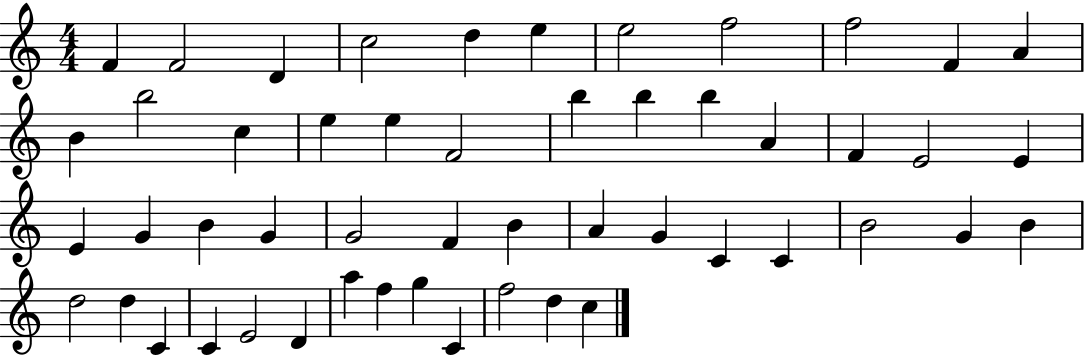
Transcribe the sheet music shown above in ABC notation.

X:1
T:
M:4/4
L:1/8
K:C
F2 F4 D2 | c4 d2 e2 | e4 f4 | f4 F2 A2 |
B2 b4 c2 | e2 e2 F4 | b2 b2 b2 A2 | F2 E4 E2 |
E2 G2 B2 G2 | G4 F2 B2 | A2 G2 C2 C2 | B4 G2 B2 |
d4 d2 C2 | C2 E4 D2 | a2 f2 g2 C2 | f4 d2 c2 |]